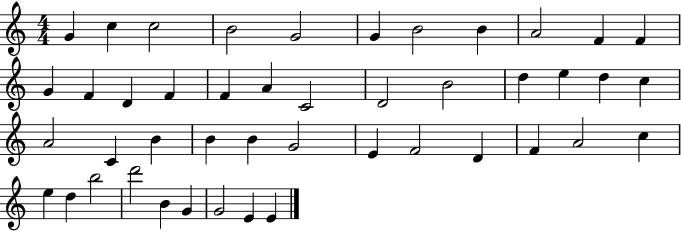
X:1
T:
M:4/4
L:1/8
K:C
G2 c2 c4 | B4 G4 | G2 B4 B2 | A4 F2 F2 |
G2 F2 D2 F2 | F2 A2 C4 | D4 B4 | d2 e2 d2 c2 |
A4 C2 B2 | B2 B2 G4 | E2 F4 D2 | F2 A4 c2 |
e2 d2 b4 | d'4 B2 G2 | G4 E2 E2 |]